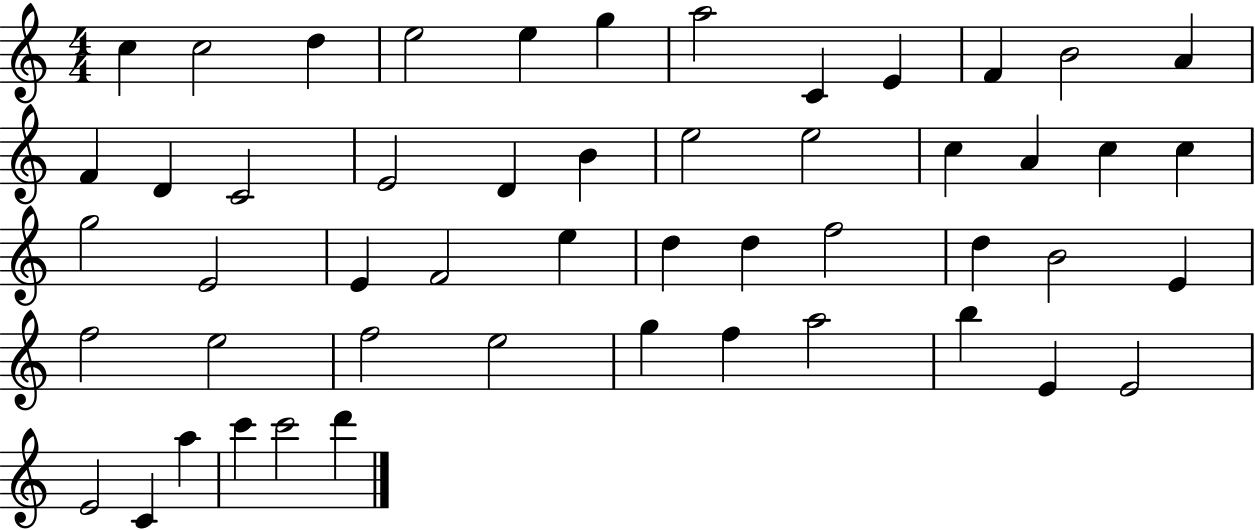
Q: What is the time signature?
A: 4/4